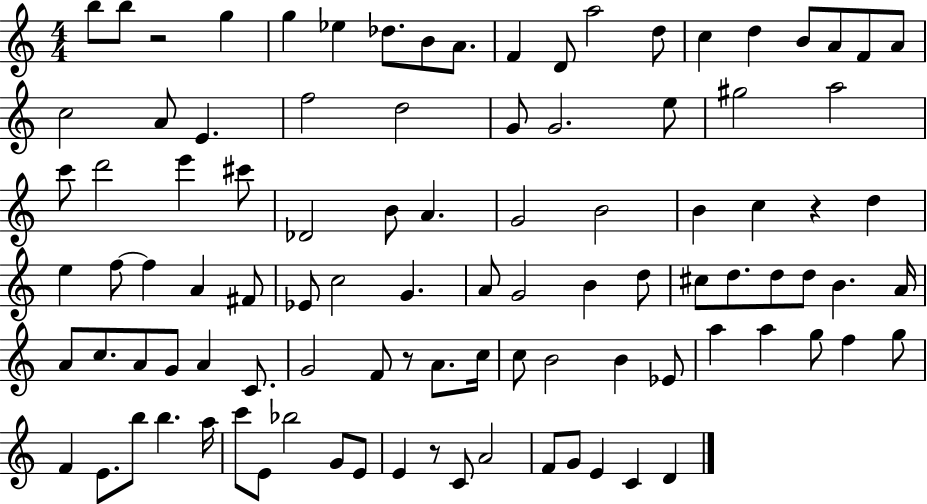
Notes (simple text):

B5/e B5/e R/h G5/q G5/q Eb5/q Db5/e. B4/e A4/e. F4/q D4/e A5/h D5/e C5/q D5/q B4/e A4/e F4/e A4/e C5/h A4/e E4/q. F5/h D5/h G4/e G4/h. E5/e G#5/h A5/h C6/e D6/h E6/q C#6/e Db4/h B4/e A4/q. G4/h B4/h B4/q C5/q R/q D5/q E5/q F5/e F5/q A4/q F#4/e Eb4/e C5/h G4/q. A4/e G4/h B4/q D5/e C#5/e D5/e. D5/e D5/e B4/q. A4/s A4/e C5/e. A4/e G4/e A4/q C4/e. G4/h F4/e R/e A4/e. C5/s C5/e B4/h B4/q Eb4/e A5/q A5/q G5/e F5/q G5/e F4/q E4/e. B5/e B5/q. A5/s C6/e E4/e Bb5/h G4/e E4/e E4/q R/e C4/e A4/h F4/e G4/e E4/q C4/q D4/q